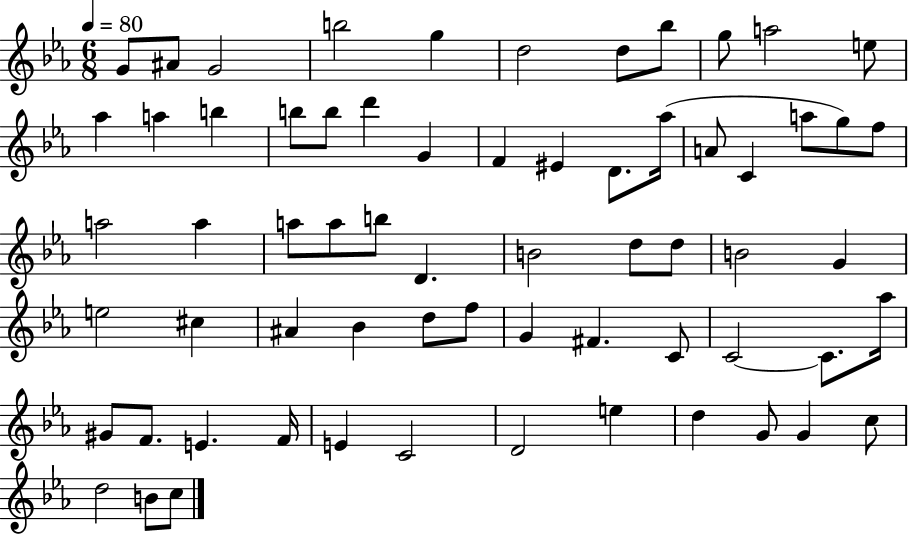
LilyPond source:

{
  \clef treble
  \numericTimeSignature
  \time 6/8
  \key ees \major
  \tempo 4 = 80
  g'8 ais'8 g'2 | b''2 g''4 | d''2 d''8 bes''8 | g''8 a''2 e''8 | \break aes''4 a''4 b''4 | b''8 b''8 d'''4 g'4 | f'4 eis'4 d'8. aes''16( | a'8 c'4 a''8 g''8) f''8 | \break a''2 a''4 | a''8 a''8 b''8 d'4. | b'2 d''8 d''8 | b'2 g'4 | \break e''2 cis''4 | ais'4 bes'4 d''8 f''8 | g'4 fis'4. c'8 | c'2~ c'8. aes''16 | \break gis'8 f'8. e'4. f'16 | e'4 c'2 | d'2 e''4 | d''4 g'8 g'4 c''8 | \break d''2 b'8 c''8 | \bar "|."
}